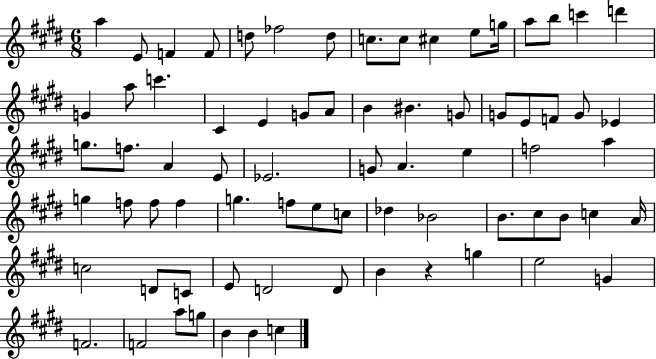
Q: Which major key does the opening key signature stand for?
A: E major